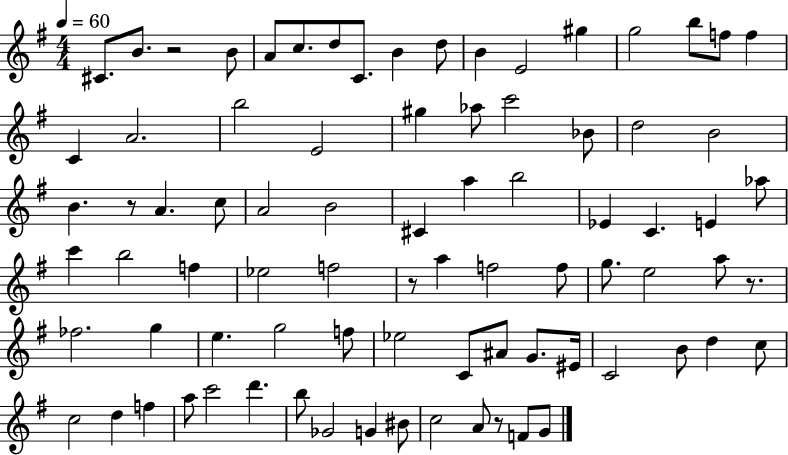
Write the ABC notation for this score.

X:1
T:
M:4/4
L:1/8
Q:1/4=60
K:G
^C3/2 B3/2 z4 B | A c3/2 d C3/2 B2 d | B2 E4 ^g2 | g4 b =f =f2 |
C2 A6 | b4 E4 | ^g2 _a c'4 _B | d4 B4 |
B3 z A3 c | A4 B4 | ^C2 a2 b4 | _E2 C3 =E2 _a |
c'2 b4 =f2 | _e4 =f4 | z a2 =f4 =f | g3/2 e4 a z3/2 |
_f6 g2 | e3 g4 =f | _e4 C ^A G3/2 ^E/2 | C4 B d2 c |
c4 d2 =f2 | a c'4 d'3 | b _G4 =G2 ^B | c4 A z =F G |]